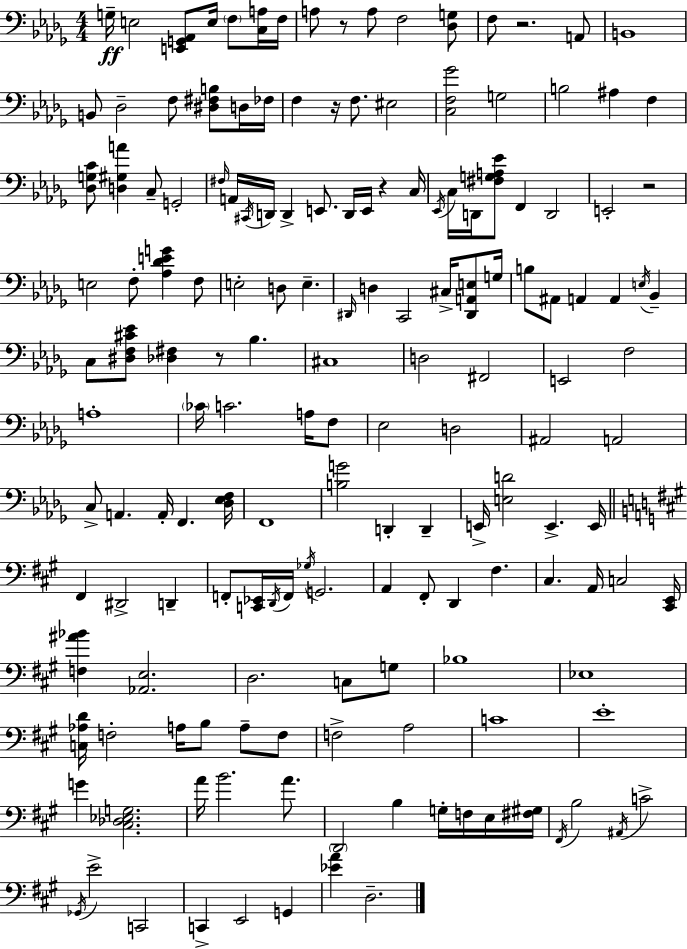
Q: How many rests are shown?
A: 6